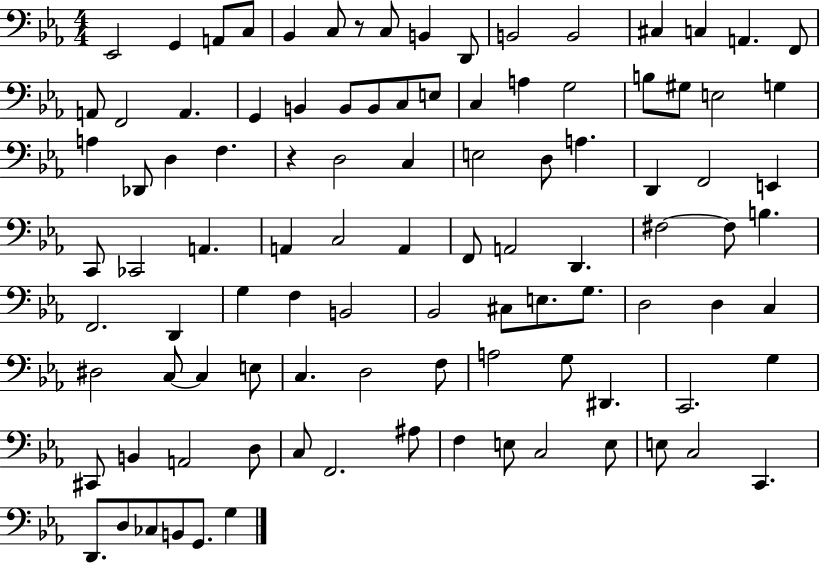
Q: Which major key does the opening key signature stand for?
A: Eb major